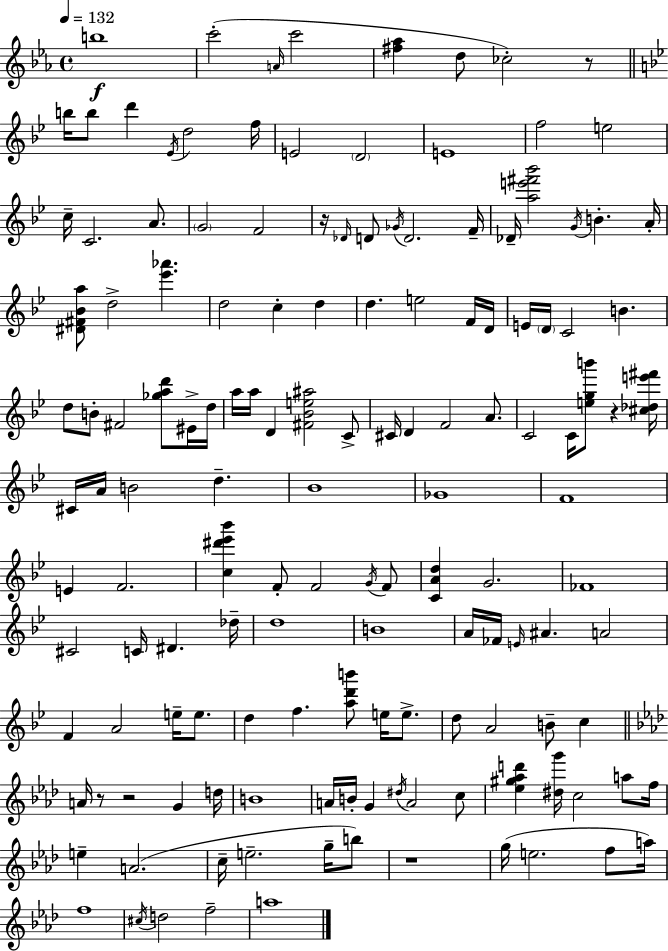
B5/w C6/h {A4/s} C6/h [F#5,Ab5]/q D5/e Cb5/h R/e B5/s B5/e D6/q {Eb4/s} D5/h F5/s E4/h D4/h E4/w F5/h E5/h C5/s C4/h. A4/e. G4/h F4/h R/s {Db4/s} D4/e {Gb4/s} D4/h. F4/s Db4/s [A5,E6,F#6,Bb6]/h {G4/s} B4/q. A4/s [D#4,F#4,Bb4,A5]/e D5/h [Eb6,Ab6]/q. D5/h C5/q D5/q D5/q. E5/h F4/s D4/s E4/s D4/s C4/h B4/q. D5/e B4/e F#4/h [Gb5,A5,D6]/e E#4/s D5/s A5/s A5/s D4/q [F#4,Bb4,E5,A#5]/h C4/e C#4/s D4/q F4/h A4/e. C4/h C4/s [E5,G5,B6]/e R/q [C#5,Db5,E6,F#6]/s C#4/s A4/s B4/h D5/q. Bb4/w Gb4/w F4/w E4/q F4/h. [C5,D#6,Eb6,Bb6]/q F4/e F4/h {G4/s} F4/e [C4,A4,D5]/q G4/h. Fb4/w C#4/h C4/s D#4/q. Db5/s D5/w B4/w A4/s Fb4/s {E4/s} A#4/q. A4/h F4/q A4/h E5/s E5/e. D5/q F5/q. [A5,D6,B6]/e E5/s E5/e. D5/e A4/h B4/e C5/q A4/s R/e R/h G4/q D5/s B4/w A4/s B4/s G4/q {D#5/s} A4/h C5/e [Eb5,G#5,Ab5,D6]/q [D#5,G6]/s C5/h A5/e F5/s E5/q A4/h. C5/s E5/h. G5/s B5/e R/w G5/s E5/h. F5/e A5/s F5/w {C#5/s} D5/h F5/h A5/w